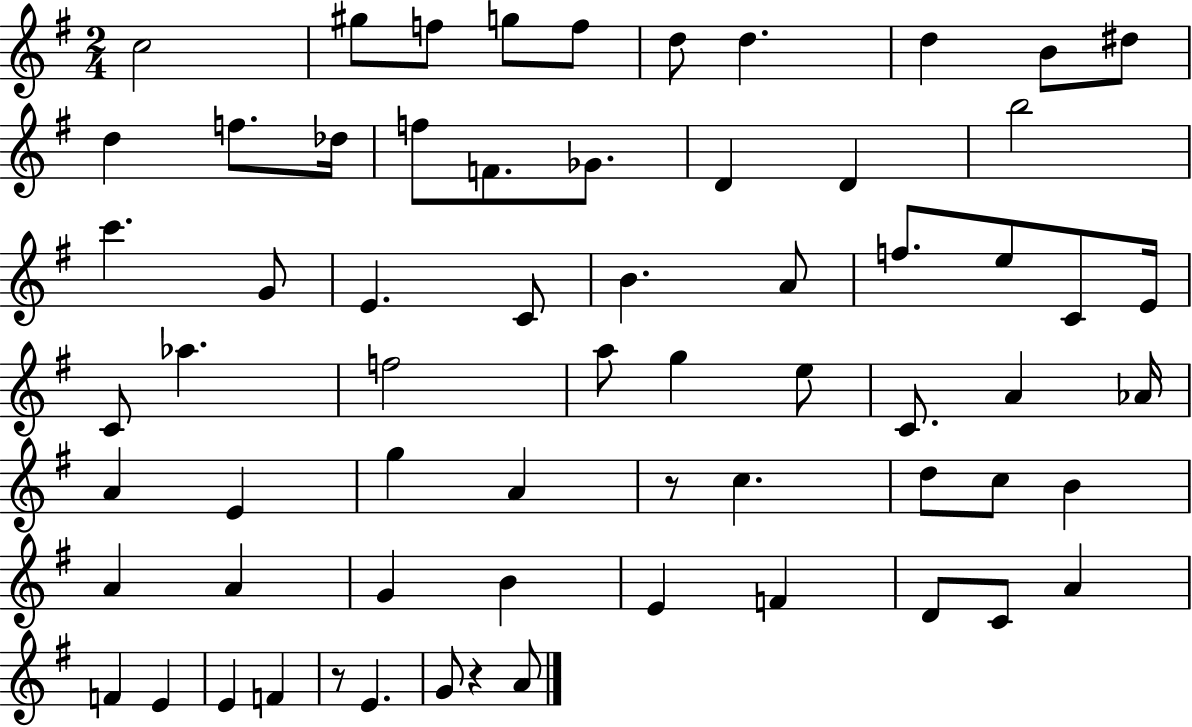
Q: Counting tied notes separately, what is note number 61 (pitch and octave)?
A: G4